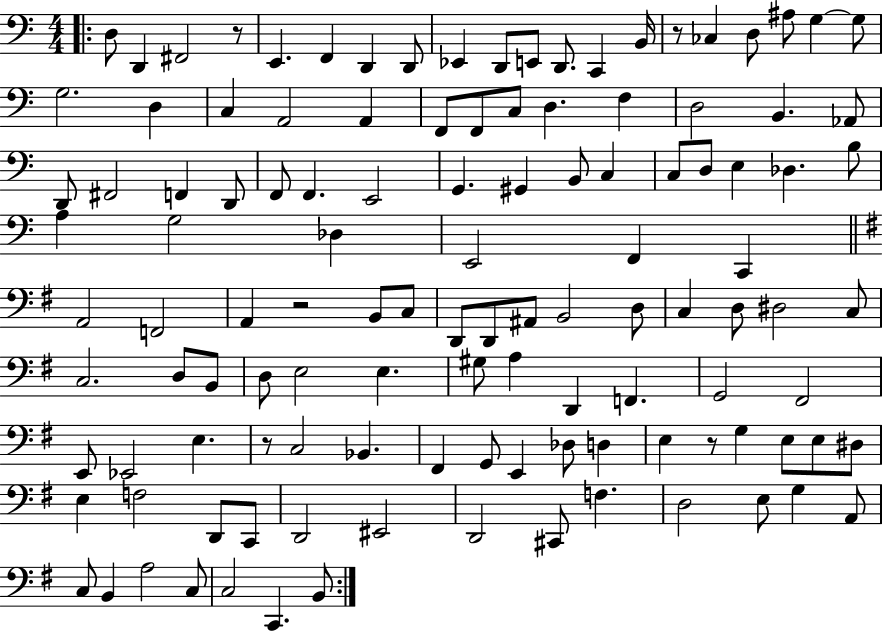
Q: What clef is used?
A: bass